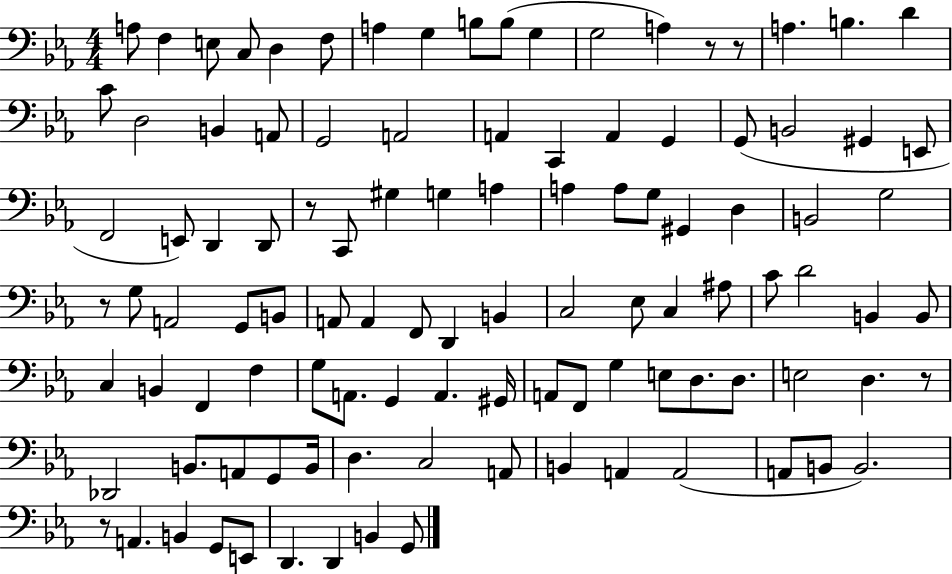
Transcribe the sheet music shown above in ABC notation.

X:1
T:
M:4/4
L:1/8
K:Eb clef=bass
=A, F,2 =E, C, D,2 F, | =A,2 G,2 =B, (=B, G,2 | G,4 =A,2) z z | =A,3 =B,3 D2 |
C D,4 =B,,2 =A,, | G,,4 =A,,4 | =A,,2 C,,2 =A,,2 G,,2 | (G,, =B,,4 ^G,,2 =E,, |
F,,4 =E,,) D,,2 D,, | z C,, ^G,2 =G,2 =A,2 | =A,2 =A, G, ^G,,2 D,2 | =B,,4 G,4 |
z G, =A,,4 G,, =B,, | =A,, =A,,2 F,, D,,2 =B,,2 | C,4 E, C,2 ^A, | C D4 =B,,2 =B,, |
C,2 =B,,2 F,,2 F,2 | G, =A,,3/2 G,,2 =A,,3 ^G,,/2 | =A,, F,, G,2 =E, D,3/2 D,3/2 | =E,4 D,3 z |
_D,,4 =B,,3/2 =A,, G,, =B,,/2 | D,3 C,4 =A,, | =B,,2 =A,,2 (=A,,4 | =A,, =B,, =B,,6) |
z =A,,3 =B,,2 G,, =E,, | D,,3 D,,2 =B,,2 G,, |]